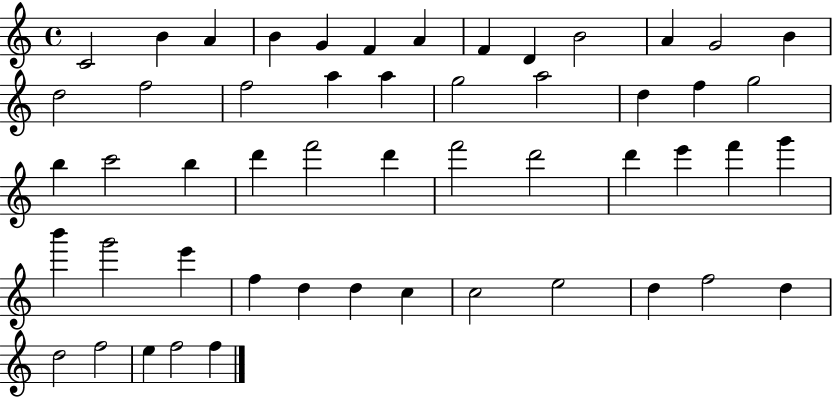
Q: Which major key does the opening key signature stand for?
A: C major